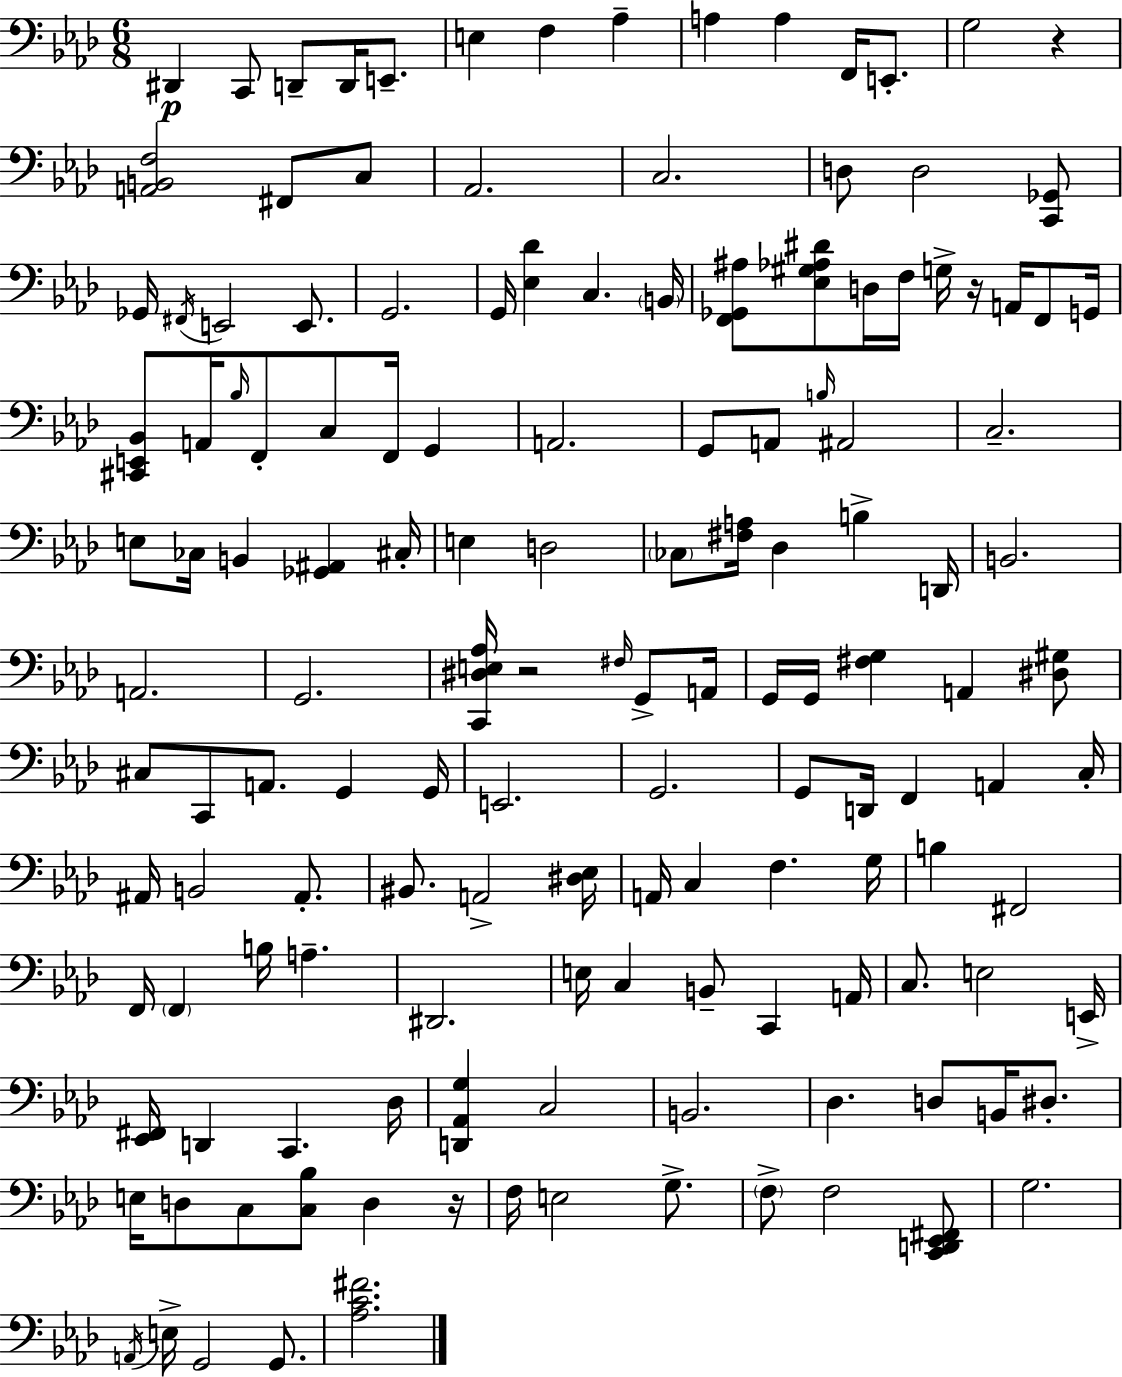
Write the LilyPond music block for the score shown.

{
  \clef bass
  \numericTimeSignature
  \time 6/8
  \key f \minor
  dis,4\p c,8 d,8-- d,16 e,8.-- | e4 f4 aes4-- | a4 a4 f,16 e,8.-. | g2 r4 | \break <a, b, f>2 fis,8 c8 | aes,2. | c2. | d8 d2 <c, ges,>8 | \break ges,16 \acciaccatura { fis,16 } e,2 e,8. | g,2. | g,16 <ees des'>4 c4. \parenthesize b,16 | <f, ges, ais>8 <ees gis aes dis'>8 d16 f16 g16-> r16 a,16 f,8 g,16 | \break <cis, e, bes,>8 a,16 \grace { bes16 } f,8-. c8 f,16 g,4 | a,2. | g,8 a,8 \grace { b16 } ais,2 | c2.-- | \break e8 ces16 b,4 <ges, ais,>4 cis16-. | e4 d2 | \parenthesize ces8 <fis a>16 des4 b4-> d,16 | b,2. | \break a,2. | g,2. | <c, dis e aes>16 r2 \grace { fis16 } g,8-> a,16 | g,16 g,16 <fis g>4 a,4 <dis gis>8 | \break cis8 c,8 a,8. g,4 g,16 | e,2. | g,2. | g,8 d,16 f,4 a,4 c16-. | \break ais,16 b,2 ais,8.-. | bis,8. a,2-> <dis ees>16 | a,16 c4 f4. g16 | b4 fis,2 | \break f,16 \parenthesize f,4 b16 a4.-- | dis,2. | e16 c4 b,8-- c,4 a,16 | c8. e2 e,16-> | \break <ees, fis,>16 d,4 c,4. des16 | <d, aes, g>4 c2 | b,2. | des4. d8 b,16 dis8.-. | \break e16 d8 c8 <c bes>8 d4 r16 | f16 e2 g8.-> | \parenthesize f8-> f2 <c, d, ees, fis,>8 | g2. | \break \acciaccatura { a,16 } e16-> g,2 g,8. | <aes c' fis'>2. | \bar "|."
}